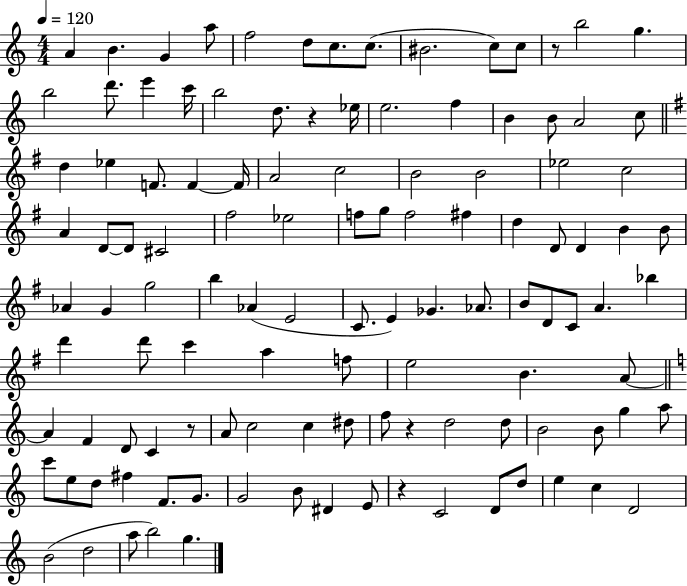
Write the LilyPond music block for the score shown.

{
  \clef treble
  \numericTimeSignature
  \time 4/4
  \key c \major
  \tempo 4 = 120
  a'4 b'4. g'4 a''8 | f''2 d''8 c''8. c''8.( | bis'2. c''8) c''8 | r8 b''2 g''4. | \break b''2 d'''8. e'''4 c'''16 | b''2 d''8. r4 ees''16 | e''2. f''4 | b'4 b'8 a'2 c''8 | \break \bar "||" \break \key g \major d''4 ees''4 f'8. f'4~ f'16 | a'2 c''2 | b'2 b'2 | ees''2 c''2 | \break a'4 d'8~ d'8 cis'2 | fis''2 ees''2 | f''8 g''8 f''2 fis''4 | d''4 d'8 d'4 b'4 b'8 | \break aes'4 g'4 g''2 | b''4 aes'4( e'2 | c'8. e'4) ges'4. aes'8. | b'8 d'8 c'8 a'4. bes''4 | \break d'''4 d'''8 c'''4 a''4 f''8 | e''2 b'4. a'8~ | \bar "||" \break \key c \major a'4 f'4 d'8 c'4 r8 | a'8 c''2 c''4 dis''8 | f''8 r4 d''2 d''8 | b'2 b'8 g''4 a''8 | \break c'''8 e''8 d''8 fis''4 f'8. g'8. | g'2 b'8 dis'4 e'8 | r4 c'2 d'8 d''8 | e''4 c''4 d'2 | \break b'2( d''2 | a''8 b''2) g''4. | \bar "|."
}